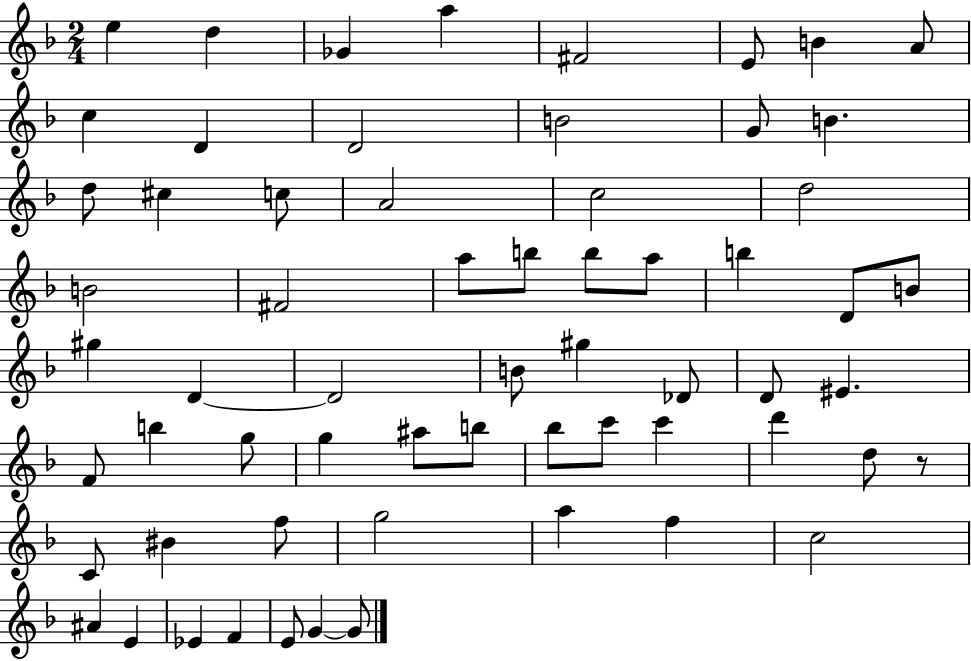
X:1
T:
M:2/4
L:1/8
K:F
e2 d2 | _G2 a2 | ^F4 | E =B2 A |
c2 D2 | D4 | =B4 | G =B3 |
d ^c2 =c | A4 | c4 | d4 |
=B4 | ^F4 | a =b =b a | =b2 D =B |
^g2 D2- | D4 | =B ^g2 _D | D ^E3 |
F =b2 g | g2 ^a =b | b c' c'2 | d'2 d z |
C ^B2 f | g4 | a2 f2 | c4 |
^A2 E2 | _E2 F2 | E G2- G |]